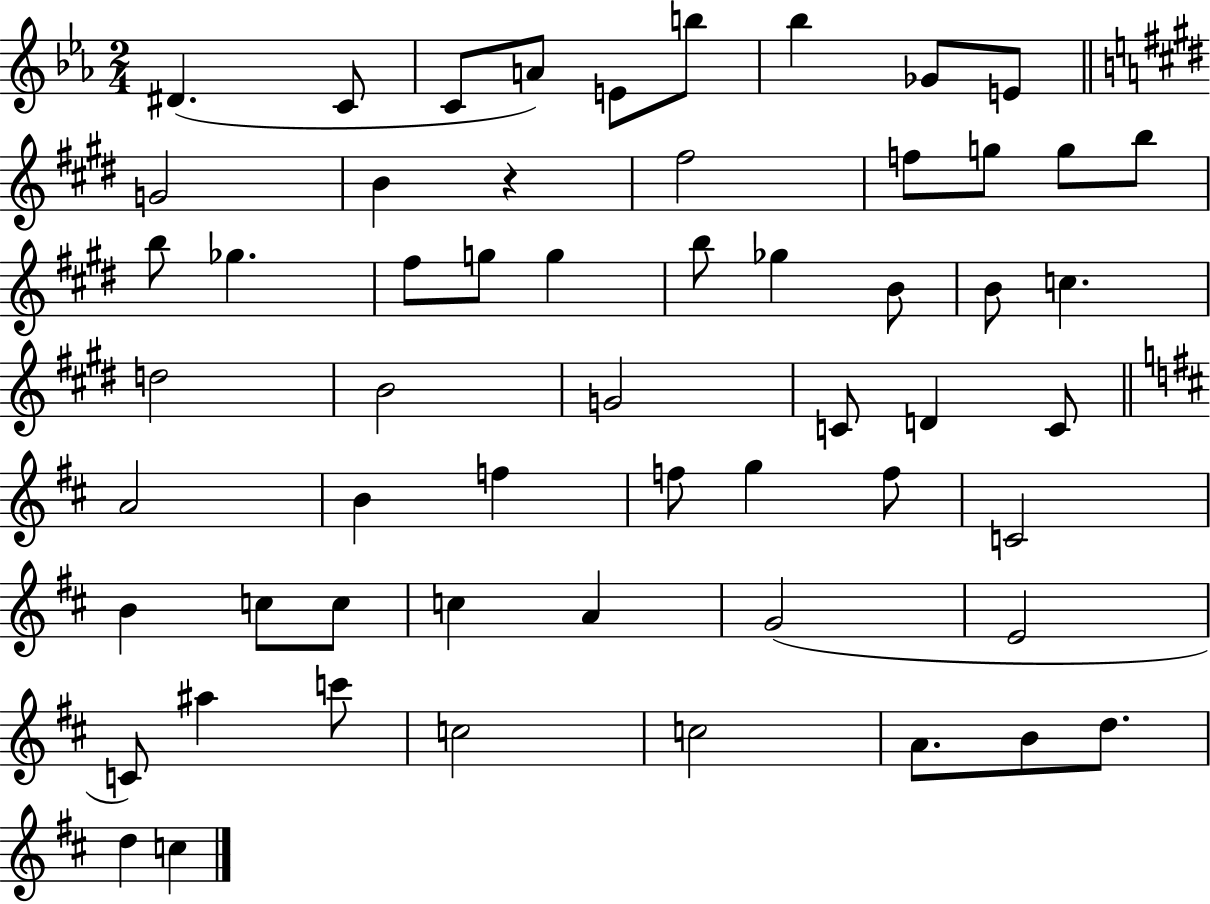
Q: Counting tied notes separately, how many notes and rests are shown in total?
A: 57